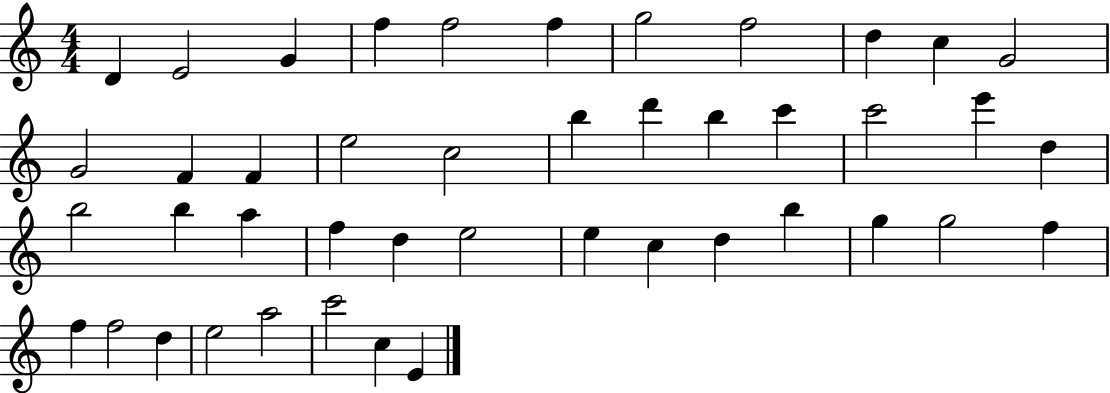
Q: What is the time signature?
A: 4/4